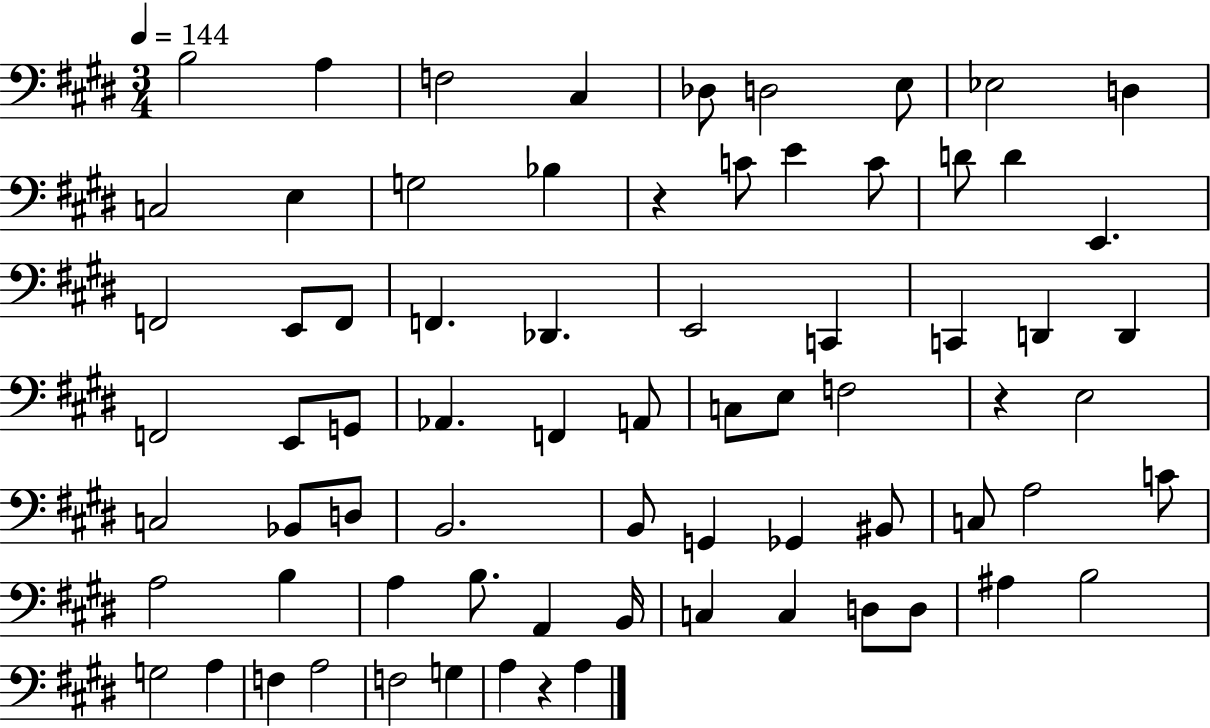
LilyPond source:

{
  \clef bass
  \numericTimeSignature
  \time 3/4
  \key e \major
  \tempo 4 = 144
  b2 a4 | f2 cis4 | des8 d2 e8 | ees2 d4 | \break c2 e4 | g2 bes4 | r4 c'8 e'4 c'8 | d'8 d'4 e,4. | \break f,2 e,8 f,8 | f,4. des,4. | e,2 c,4 | c,4 d,4 d,4 | \break f,2 e,8 g,8 | aes,4. f,4 a,8 | c8 e8 f2 | r4 e2 | \break c2 bes,8 d8 | b,2. | b,8 g,4 ges,4 bis,8 | c8 a2 c'8 | \break a2 b4 | a4 b8. a,4 b,16 | c4 c4 d8 d8 | ais4 b2 | \break g2 a4 | f4 a2 | f2 g4 | a4 r4 a4 | \break \bar "|."
}